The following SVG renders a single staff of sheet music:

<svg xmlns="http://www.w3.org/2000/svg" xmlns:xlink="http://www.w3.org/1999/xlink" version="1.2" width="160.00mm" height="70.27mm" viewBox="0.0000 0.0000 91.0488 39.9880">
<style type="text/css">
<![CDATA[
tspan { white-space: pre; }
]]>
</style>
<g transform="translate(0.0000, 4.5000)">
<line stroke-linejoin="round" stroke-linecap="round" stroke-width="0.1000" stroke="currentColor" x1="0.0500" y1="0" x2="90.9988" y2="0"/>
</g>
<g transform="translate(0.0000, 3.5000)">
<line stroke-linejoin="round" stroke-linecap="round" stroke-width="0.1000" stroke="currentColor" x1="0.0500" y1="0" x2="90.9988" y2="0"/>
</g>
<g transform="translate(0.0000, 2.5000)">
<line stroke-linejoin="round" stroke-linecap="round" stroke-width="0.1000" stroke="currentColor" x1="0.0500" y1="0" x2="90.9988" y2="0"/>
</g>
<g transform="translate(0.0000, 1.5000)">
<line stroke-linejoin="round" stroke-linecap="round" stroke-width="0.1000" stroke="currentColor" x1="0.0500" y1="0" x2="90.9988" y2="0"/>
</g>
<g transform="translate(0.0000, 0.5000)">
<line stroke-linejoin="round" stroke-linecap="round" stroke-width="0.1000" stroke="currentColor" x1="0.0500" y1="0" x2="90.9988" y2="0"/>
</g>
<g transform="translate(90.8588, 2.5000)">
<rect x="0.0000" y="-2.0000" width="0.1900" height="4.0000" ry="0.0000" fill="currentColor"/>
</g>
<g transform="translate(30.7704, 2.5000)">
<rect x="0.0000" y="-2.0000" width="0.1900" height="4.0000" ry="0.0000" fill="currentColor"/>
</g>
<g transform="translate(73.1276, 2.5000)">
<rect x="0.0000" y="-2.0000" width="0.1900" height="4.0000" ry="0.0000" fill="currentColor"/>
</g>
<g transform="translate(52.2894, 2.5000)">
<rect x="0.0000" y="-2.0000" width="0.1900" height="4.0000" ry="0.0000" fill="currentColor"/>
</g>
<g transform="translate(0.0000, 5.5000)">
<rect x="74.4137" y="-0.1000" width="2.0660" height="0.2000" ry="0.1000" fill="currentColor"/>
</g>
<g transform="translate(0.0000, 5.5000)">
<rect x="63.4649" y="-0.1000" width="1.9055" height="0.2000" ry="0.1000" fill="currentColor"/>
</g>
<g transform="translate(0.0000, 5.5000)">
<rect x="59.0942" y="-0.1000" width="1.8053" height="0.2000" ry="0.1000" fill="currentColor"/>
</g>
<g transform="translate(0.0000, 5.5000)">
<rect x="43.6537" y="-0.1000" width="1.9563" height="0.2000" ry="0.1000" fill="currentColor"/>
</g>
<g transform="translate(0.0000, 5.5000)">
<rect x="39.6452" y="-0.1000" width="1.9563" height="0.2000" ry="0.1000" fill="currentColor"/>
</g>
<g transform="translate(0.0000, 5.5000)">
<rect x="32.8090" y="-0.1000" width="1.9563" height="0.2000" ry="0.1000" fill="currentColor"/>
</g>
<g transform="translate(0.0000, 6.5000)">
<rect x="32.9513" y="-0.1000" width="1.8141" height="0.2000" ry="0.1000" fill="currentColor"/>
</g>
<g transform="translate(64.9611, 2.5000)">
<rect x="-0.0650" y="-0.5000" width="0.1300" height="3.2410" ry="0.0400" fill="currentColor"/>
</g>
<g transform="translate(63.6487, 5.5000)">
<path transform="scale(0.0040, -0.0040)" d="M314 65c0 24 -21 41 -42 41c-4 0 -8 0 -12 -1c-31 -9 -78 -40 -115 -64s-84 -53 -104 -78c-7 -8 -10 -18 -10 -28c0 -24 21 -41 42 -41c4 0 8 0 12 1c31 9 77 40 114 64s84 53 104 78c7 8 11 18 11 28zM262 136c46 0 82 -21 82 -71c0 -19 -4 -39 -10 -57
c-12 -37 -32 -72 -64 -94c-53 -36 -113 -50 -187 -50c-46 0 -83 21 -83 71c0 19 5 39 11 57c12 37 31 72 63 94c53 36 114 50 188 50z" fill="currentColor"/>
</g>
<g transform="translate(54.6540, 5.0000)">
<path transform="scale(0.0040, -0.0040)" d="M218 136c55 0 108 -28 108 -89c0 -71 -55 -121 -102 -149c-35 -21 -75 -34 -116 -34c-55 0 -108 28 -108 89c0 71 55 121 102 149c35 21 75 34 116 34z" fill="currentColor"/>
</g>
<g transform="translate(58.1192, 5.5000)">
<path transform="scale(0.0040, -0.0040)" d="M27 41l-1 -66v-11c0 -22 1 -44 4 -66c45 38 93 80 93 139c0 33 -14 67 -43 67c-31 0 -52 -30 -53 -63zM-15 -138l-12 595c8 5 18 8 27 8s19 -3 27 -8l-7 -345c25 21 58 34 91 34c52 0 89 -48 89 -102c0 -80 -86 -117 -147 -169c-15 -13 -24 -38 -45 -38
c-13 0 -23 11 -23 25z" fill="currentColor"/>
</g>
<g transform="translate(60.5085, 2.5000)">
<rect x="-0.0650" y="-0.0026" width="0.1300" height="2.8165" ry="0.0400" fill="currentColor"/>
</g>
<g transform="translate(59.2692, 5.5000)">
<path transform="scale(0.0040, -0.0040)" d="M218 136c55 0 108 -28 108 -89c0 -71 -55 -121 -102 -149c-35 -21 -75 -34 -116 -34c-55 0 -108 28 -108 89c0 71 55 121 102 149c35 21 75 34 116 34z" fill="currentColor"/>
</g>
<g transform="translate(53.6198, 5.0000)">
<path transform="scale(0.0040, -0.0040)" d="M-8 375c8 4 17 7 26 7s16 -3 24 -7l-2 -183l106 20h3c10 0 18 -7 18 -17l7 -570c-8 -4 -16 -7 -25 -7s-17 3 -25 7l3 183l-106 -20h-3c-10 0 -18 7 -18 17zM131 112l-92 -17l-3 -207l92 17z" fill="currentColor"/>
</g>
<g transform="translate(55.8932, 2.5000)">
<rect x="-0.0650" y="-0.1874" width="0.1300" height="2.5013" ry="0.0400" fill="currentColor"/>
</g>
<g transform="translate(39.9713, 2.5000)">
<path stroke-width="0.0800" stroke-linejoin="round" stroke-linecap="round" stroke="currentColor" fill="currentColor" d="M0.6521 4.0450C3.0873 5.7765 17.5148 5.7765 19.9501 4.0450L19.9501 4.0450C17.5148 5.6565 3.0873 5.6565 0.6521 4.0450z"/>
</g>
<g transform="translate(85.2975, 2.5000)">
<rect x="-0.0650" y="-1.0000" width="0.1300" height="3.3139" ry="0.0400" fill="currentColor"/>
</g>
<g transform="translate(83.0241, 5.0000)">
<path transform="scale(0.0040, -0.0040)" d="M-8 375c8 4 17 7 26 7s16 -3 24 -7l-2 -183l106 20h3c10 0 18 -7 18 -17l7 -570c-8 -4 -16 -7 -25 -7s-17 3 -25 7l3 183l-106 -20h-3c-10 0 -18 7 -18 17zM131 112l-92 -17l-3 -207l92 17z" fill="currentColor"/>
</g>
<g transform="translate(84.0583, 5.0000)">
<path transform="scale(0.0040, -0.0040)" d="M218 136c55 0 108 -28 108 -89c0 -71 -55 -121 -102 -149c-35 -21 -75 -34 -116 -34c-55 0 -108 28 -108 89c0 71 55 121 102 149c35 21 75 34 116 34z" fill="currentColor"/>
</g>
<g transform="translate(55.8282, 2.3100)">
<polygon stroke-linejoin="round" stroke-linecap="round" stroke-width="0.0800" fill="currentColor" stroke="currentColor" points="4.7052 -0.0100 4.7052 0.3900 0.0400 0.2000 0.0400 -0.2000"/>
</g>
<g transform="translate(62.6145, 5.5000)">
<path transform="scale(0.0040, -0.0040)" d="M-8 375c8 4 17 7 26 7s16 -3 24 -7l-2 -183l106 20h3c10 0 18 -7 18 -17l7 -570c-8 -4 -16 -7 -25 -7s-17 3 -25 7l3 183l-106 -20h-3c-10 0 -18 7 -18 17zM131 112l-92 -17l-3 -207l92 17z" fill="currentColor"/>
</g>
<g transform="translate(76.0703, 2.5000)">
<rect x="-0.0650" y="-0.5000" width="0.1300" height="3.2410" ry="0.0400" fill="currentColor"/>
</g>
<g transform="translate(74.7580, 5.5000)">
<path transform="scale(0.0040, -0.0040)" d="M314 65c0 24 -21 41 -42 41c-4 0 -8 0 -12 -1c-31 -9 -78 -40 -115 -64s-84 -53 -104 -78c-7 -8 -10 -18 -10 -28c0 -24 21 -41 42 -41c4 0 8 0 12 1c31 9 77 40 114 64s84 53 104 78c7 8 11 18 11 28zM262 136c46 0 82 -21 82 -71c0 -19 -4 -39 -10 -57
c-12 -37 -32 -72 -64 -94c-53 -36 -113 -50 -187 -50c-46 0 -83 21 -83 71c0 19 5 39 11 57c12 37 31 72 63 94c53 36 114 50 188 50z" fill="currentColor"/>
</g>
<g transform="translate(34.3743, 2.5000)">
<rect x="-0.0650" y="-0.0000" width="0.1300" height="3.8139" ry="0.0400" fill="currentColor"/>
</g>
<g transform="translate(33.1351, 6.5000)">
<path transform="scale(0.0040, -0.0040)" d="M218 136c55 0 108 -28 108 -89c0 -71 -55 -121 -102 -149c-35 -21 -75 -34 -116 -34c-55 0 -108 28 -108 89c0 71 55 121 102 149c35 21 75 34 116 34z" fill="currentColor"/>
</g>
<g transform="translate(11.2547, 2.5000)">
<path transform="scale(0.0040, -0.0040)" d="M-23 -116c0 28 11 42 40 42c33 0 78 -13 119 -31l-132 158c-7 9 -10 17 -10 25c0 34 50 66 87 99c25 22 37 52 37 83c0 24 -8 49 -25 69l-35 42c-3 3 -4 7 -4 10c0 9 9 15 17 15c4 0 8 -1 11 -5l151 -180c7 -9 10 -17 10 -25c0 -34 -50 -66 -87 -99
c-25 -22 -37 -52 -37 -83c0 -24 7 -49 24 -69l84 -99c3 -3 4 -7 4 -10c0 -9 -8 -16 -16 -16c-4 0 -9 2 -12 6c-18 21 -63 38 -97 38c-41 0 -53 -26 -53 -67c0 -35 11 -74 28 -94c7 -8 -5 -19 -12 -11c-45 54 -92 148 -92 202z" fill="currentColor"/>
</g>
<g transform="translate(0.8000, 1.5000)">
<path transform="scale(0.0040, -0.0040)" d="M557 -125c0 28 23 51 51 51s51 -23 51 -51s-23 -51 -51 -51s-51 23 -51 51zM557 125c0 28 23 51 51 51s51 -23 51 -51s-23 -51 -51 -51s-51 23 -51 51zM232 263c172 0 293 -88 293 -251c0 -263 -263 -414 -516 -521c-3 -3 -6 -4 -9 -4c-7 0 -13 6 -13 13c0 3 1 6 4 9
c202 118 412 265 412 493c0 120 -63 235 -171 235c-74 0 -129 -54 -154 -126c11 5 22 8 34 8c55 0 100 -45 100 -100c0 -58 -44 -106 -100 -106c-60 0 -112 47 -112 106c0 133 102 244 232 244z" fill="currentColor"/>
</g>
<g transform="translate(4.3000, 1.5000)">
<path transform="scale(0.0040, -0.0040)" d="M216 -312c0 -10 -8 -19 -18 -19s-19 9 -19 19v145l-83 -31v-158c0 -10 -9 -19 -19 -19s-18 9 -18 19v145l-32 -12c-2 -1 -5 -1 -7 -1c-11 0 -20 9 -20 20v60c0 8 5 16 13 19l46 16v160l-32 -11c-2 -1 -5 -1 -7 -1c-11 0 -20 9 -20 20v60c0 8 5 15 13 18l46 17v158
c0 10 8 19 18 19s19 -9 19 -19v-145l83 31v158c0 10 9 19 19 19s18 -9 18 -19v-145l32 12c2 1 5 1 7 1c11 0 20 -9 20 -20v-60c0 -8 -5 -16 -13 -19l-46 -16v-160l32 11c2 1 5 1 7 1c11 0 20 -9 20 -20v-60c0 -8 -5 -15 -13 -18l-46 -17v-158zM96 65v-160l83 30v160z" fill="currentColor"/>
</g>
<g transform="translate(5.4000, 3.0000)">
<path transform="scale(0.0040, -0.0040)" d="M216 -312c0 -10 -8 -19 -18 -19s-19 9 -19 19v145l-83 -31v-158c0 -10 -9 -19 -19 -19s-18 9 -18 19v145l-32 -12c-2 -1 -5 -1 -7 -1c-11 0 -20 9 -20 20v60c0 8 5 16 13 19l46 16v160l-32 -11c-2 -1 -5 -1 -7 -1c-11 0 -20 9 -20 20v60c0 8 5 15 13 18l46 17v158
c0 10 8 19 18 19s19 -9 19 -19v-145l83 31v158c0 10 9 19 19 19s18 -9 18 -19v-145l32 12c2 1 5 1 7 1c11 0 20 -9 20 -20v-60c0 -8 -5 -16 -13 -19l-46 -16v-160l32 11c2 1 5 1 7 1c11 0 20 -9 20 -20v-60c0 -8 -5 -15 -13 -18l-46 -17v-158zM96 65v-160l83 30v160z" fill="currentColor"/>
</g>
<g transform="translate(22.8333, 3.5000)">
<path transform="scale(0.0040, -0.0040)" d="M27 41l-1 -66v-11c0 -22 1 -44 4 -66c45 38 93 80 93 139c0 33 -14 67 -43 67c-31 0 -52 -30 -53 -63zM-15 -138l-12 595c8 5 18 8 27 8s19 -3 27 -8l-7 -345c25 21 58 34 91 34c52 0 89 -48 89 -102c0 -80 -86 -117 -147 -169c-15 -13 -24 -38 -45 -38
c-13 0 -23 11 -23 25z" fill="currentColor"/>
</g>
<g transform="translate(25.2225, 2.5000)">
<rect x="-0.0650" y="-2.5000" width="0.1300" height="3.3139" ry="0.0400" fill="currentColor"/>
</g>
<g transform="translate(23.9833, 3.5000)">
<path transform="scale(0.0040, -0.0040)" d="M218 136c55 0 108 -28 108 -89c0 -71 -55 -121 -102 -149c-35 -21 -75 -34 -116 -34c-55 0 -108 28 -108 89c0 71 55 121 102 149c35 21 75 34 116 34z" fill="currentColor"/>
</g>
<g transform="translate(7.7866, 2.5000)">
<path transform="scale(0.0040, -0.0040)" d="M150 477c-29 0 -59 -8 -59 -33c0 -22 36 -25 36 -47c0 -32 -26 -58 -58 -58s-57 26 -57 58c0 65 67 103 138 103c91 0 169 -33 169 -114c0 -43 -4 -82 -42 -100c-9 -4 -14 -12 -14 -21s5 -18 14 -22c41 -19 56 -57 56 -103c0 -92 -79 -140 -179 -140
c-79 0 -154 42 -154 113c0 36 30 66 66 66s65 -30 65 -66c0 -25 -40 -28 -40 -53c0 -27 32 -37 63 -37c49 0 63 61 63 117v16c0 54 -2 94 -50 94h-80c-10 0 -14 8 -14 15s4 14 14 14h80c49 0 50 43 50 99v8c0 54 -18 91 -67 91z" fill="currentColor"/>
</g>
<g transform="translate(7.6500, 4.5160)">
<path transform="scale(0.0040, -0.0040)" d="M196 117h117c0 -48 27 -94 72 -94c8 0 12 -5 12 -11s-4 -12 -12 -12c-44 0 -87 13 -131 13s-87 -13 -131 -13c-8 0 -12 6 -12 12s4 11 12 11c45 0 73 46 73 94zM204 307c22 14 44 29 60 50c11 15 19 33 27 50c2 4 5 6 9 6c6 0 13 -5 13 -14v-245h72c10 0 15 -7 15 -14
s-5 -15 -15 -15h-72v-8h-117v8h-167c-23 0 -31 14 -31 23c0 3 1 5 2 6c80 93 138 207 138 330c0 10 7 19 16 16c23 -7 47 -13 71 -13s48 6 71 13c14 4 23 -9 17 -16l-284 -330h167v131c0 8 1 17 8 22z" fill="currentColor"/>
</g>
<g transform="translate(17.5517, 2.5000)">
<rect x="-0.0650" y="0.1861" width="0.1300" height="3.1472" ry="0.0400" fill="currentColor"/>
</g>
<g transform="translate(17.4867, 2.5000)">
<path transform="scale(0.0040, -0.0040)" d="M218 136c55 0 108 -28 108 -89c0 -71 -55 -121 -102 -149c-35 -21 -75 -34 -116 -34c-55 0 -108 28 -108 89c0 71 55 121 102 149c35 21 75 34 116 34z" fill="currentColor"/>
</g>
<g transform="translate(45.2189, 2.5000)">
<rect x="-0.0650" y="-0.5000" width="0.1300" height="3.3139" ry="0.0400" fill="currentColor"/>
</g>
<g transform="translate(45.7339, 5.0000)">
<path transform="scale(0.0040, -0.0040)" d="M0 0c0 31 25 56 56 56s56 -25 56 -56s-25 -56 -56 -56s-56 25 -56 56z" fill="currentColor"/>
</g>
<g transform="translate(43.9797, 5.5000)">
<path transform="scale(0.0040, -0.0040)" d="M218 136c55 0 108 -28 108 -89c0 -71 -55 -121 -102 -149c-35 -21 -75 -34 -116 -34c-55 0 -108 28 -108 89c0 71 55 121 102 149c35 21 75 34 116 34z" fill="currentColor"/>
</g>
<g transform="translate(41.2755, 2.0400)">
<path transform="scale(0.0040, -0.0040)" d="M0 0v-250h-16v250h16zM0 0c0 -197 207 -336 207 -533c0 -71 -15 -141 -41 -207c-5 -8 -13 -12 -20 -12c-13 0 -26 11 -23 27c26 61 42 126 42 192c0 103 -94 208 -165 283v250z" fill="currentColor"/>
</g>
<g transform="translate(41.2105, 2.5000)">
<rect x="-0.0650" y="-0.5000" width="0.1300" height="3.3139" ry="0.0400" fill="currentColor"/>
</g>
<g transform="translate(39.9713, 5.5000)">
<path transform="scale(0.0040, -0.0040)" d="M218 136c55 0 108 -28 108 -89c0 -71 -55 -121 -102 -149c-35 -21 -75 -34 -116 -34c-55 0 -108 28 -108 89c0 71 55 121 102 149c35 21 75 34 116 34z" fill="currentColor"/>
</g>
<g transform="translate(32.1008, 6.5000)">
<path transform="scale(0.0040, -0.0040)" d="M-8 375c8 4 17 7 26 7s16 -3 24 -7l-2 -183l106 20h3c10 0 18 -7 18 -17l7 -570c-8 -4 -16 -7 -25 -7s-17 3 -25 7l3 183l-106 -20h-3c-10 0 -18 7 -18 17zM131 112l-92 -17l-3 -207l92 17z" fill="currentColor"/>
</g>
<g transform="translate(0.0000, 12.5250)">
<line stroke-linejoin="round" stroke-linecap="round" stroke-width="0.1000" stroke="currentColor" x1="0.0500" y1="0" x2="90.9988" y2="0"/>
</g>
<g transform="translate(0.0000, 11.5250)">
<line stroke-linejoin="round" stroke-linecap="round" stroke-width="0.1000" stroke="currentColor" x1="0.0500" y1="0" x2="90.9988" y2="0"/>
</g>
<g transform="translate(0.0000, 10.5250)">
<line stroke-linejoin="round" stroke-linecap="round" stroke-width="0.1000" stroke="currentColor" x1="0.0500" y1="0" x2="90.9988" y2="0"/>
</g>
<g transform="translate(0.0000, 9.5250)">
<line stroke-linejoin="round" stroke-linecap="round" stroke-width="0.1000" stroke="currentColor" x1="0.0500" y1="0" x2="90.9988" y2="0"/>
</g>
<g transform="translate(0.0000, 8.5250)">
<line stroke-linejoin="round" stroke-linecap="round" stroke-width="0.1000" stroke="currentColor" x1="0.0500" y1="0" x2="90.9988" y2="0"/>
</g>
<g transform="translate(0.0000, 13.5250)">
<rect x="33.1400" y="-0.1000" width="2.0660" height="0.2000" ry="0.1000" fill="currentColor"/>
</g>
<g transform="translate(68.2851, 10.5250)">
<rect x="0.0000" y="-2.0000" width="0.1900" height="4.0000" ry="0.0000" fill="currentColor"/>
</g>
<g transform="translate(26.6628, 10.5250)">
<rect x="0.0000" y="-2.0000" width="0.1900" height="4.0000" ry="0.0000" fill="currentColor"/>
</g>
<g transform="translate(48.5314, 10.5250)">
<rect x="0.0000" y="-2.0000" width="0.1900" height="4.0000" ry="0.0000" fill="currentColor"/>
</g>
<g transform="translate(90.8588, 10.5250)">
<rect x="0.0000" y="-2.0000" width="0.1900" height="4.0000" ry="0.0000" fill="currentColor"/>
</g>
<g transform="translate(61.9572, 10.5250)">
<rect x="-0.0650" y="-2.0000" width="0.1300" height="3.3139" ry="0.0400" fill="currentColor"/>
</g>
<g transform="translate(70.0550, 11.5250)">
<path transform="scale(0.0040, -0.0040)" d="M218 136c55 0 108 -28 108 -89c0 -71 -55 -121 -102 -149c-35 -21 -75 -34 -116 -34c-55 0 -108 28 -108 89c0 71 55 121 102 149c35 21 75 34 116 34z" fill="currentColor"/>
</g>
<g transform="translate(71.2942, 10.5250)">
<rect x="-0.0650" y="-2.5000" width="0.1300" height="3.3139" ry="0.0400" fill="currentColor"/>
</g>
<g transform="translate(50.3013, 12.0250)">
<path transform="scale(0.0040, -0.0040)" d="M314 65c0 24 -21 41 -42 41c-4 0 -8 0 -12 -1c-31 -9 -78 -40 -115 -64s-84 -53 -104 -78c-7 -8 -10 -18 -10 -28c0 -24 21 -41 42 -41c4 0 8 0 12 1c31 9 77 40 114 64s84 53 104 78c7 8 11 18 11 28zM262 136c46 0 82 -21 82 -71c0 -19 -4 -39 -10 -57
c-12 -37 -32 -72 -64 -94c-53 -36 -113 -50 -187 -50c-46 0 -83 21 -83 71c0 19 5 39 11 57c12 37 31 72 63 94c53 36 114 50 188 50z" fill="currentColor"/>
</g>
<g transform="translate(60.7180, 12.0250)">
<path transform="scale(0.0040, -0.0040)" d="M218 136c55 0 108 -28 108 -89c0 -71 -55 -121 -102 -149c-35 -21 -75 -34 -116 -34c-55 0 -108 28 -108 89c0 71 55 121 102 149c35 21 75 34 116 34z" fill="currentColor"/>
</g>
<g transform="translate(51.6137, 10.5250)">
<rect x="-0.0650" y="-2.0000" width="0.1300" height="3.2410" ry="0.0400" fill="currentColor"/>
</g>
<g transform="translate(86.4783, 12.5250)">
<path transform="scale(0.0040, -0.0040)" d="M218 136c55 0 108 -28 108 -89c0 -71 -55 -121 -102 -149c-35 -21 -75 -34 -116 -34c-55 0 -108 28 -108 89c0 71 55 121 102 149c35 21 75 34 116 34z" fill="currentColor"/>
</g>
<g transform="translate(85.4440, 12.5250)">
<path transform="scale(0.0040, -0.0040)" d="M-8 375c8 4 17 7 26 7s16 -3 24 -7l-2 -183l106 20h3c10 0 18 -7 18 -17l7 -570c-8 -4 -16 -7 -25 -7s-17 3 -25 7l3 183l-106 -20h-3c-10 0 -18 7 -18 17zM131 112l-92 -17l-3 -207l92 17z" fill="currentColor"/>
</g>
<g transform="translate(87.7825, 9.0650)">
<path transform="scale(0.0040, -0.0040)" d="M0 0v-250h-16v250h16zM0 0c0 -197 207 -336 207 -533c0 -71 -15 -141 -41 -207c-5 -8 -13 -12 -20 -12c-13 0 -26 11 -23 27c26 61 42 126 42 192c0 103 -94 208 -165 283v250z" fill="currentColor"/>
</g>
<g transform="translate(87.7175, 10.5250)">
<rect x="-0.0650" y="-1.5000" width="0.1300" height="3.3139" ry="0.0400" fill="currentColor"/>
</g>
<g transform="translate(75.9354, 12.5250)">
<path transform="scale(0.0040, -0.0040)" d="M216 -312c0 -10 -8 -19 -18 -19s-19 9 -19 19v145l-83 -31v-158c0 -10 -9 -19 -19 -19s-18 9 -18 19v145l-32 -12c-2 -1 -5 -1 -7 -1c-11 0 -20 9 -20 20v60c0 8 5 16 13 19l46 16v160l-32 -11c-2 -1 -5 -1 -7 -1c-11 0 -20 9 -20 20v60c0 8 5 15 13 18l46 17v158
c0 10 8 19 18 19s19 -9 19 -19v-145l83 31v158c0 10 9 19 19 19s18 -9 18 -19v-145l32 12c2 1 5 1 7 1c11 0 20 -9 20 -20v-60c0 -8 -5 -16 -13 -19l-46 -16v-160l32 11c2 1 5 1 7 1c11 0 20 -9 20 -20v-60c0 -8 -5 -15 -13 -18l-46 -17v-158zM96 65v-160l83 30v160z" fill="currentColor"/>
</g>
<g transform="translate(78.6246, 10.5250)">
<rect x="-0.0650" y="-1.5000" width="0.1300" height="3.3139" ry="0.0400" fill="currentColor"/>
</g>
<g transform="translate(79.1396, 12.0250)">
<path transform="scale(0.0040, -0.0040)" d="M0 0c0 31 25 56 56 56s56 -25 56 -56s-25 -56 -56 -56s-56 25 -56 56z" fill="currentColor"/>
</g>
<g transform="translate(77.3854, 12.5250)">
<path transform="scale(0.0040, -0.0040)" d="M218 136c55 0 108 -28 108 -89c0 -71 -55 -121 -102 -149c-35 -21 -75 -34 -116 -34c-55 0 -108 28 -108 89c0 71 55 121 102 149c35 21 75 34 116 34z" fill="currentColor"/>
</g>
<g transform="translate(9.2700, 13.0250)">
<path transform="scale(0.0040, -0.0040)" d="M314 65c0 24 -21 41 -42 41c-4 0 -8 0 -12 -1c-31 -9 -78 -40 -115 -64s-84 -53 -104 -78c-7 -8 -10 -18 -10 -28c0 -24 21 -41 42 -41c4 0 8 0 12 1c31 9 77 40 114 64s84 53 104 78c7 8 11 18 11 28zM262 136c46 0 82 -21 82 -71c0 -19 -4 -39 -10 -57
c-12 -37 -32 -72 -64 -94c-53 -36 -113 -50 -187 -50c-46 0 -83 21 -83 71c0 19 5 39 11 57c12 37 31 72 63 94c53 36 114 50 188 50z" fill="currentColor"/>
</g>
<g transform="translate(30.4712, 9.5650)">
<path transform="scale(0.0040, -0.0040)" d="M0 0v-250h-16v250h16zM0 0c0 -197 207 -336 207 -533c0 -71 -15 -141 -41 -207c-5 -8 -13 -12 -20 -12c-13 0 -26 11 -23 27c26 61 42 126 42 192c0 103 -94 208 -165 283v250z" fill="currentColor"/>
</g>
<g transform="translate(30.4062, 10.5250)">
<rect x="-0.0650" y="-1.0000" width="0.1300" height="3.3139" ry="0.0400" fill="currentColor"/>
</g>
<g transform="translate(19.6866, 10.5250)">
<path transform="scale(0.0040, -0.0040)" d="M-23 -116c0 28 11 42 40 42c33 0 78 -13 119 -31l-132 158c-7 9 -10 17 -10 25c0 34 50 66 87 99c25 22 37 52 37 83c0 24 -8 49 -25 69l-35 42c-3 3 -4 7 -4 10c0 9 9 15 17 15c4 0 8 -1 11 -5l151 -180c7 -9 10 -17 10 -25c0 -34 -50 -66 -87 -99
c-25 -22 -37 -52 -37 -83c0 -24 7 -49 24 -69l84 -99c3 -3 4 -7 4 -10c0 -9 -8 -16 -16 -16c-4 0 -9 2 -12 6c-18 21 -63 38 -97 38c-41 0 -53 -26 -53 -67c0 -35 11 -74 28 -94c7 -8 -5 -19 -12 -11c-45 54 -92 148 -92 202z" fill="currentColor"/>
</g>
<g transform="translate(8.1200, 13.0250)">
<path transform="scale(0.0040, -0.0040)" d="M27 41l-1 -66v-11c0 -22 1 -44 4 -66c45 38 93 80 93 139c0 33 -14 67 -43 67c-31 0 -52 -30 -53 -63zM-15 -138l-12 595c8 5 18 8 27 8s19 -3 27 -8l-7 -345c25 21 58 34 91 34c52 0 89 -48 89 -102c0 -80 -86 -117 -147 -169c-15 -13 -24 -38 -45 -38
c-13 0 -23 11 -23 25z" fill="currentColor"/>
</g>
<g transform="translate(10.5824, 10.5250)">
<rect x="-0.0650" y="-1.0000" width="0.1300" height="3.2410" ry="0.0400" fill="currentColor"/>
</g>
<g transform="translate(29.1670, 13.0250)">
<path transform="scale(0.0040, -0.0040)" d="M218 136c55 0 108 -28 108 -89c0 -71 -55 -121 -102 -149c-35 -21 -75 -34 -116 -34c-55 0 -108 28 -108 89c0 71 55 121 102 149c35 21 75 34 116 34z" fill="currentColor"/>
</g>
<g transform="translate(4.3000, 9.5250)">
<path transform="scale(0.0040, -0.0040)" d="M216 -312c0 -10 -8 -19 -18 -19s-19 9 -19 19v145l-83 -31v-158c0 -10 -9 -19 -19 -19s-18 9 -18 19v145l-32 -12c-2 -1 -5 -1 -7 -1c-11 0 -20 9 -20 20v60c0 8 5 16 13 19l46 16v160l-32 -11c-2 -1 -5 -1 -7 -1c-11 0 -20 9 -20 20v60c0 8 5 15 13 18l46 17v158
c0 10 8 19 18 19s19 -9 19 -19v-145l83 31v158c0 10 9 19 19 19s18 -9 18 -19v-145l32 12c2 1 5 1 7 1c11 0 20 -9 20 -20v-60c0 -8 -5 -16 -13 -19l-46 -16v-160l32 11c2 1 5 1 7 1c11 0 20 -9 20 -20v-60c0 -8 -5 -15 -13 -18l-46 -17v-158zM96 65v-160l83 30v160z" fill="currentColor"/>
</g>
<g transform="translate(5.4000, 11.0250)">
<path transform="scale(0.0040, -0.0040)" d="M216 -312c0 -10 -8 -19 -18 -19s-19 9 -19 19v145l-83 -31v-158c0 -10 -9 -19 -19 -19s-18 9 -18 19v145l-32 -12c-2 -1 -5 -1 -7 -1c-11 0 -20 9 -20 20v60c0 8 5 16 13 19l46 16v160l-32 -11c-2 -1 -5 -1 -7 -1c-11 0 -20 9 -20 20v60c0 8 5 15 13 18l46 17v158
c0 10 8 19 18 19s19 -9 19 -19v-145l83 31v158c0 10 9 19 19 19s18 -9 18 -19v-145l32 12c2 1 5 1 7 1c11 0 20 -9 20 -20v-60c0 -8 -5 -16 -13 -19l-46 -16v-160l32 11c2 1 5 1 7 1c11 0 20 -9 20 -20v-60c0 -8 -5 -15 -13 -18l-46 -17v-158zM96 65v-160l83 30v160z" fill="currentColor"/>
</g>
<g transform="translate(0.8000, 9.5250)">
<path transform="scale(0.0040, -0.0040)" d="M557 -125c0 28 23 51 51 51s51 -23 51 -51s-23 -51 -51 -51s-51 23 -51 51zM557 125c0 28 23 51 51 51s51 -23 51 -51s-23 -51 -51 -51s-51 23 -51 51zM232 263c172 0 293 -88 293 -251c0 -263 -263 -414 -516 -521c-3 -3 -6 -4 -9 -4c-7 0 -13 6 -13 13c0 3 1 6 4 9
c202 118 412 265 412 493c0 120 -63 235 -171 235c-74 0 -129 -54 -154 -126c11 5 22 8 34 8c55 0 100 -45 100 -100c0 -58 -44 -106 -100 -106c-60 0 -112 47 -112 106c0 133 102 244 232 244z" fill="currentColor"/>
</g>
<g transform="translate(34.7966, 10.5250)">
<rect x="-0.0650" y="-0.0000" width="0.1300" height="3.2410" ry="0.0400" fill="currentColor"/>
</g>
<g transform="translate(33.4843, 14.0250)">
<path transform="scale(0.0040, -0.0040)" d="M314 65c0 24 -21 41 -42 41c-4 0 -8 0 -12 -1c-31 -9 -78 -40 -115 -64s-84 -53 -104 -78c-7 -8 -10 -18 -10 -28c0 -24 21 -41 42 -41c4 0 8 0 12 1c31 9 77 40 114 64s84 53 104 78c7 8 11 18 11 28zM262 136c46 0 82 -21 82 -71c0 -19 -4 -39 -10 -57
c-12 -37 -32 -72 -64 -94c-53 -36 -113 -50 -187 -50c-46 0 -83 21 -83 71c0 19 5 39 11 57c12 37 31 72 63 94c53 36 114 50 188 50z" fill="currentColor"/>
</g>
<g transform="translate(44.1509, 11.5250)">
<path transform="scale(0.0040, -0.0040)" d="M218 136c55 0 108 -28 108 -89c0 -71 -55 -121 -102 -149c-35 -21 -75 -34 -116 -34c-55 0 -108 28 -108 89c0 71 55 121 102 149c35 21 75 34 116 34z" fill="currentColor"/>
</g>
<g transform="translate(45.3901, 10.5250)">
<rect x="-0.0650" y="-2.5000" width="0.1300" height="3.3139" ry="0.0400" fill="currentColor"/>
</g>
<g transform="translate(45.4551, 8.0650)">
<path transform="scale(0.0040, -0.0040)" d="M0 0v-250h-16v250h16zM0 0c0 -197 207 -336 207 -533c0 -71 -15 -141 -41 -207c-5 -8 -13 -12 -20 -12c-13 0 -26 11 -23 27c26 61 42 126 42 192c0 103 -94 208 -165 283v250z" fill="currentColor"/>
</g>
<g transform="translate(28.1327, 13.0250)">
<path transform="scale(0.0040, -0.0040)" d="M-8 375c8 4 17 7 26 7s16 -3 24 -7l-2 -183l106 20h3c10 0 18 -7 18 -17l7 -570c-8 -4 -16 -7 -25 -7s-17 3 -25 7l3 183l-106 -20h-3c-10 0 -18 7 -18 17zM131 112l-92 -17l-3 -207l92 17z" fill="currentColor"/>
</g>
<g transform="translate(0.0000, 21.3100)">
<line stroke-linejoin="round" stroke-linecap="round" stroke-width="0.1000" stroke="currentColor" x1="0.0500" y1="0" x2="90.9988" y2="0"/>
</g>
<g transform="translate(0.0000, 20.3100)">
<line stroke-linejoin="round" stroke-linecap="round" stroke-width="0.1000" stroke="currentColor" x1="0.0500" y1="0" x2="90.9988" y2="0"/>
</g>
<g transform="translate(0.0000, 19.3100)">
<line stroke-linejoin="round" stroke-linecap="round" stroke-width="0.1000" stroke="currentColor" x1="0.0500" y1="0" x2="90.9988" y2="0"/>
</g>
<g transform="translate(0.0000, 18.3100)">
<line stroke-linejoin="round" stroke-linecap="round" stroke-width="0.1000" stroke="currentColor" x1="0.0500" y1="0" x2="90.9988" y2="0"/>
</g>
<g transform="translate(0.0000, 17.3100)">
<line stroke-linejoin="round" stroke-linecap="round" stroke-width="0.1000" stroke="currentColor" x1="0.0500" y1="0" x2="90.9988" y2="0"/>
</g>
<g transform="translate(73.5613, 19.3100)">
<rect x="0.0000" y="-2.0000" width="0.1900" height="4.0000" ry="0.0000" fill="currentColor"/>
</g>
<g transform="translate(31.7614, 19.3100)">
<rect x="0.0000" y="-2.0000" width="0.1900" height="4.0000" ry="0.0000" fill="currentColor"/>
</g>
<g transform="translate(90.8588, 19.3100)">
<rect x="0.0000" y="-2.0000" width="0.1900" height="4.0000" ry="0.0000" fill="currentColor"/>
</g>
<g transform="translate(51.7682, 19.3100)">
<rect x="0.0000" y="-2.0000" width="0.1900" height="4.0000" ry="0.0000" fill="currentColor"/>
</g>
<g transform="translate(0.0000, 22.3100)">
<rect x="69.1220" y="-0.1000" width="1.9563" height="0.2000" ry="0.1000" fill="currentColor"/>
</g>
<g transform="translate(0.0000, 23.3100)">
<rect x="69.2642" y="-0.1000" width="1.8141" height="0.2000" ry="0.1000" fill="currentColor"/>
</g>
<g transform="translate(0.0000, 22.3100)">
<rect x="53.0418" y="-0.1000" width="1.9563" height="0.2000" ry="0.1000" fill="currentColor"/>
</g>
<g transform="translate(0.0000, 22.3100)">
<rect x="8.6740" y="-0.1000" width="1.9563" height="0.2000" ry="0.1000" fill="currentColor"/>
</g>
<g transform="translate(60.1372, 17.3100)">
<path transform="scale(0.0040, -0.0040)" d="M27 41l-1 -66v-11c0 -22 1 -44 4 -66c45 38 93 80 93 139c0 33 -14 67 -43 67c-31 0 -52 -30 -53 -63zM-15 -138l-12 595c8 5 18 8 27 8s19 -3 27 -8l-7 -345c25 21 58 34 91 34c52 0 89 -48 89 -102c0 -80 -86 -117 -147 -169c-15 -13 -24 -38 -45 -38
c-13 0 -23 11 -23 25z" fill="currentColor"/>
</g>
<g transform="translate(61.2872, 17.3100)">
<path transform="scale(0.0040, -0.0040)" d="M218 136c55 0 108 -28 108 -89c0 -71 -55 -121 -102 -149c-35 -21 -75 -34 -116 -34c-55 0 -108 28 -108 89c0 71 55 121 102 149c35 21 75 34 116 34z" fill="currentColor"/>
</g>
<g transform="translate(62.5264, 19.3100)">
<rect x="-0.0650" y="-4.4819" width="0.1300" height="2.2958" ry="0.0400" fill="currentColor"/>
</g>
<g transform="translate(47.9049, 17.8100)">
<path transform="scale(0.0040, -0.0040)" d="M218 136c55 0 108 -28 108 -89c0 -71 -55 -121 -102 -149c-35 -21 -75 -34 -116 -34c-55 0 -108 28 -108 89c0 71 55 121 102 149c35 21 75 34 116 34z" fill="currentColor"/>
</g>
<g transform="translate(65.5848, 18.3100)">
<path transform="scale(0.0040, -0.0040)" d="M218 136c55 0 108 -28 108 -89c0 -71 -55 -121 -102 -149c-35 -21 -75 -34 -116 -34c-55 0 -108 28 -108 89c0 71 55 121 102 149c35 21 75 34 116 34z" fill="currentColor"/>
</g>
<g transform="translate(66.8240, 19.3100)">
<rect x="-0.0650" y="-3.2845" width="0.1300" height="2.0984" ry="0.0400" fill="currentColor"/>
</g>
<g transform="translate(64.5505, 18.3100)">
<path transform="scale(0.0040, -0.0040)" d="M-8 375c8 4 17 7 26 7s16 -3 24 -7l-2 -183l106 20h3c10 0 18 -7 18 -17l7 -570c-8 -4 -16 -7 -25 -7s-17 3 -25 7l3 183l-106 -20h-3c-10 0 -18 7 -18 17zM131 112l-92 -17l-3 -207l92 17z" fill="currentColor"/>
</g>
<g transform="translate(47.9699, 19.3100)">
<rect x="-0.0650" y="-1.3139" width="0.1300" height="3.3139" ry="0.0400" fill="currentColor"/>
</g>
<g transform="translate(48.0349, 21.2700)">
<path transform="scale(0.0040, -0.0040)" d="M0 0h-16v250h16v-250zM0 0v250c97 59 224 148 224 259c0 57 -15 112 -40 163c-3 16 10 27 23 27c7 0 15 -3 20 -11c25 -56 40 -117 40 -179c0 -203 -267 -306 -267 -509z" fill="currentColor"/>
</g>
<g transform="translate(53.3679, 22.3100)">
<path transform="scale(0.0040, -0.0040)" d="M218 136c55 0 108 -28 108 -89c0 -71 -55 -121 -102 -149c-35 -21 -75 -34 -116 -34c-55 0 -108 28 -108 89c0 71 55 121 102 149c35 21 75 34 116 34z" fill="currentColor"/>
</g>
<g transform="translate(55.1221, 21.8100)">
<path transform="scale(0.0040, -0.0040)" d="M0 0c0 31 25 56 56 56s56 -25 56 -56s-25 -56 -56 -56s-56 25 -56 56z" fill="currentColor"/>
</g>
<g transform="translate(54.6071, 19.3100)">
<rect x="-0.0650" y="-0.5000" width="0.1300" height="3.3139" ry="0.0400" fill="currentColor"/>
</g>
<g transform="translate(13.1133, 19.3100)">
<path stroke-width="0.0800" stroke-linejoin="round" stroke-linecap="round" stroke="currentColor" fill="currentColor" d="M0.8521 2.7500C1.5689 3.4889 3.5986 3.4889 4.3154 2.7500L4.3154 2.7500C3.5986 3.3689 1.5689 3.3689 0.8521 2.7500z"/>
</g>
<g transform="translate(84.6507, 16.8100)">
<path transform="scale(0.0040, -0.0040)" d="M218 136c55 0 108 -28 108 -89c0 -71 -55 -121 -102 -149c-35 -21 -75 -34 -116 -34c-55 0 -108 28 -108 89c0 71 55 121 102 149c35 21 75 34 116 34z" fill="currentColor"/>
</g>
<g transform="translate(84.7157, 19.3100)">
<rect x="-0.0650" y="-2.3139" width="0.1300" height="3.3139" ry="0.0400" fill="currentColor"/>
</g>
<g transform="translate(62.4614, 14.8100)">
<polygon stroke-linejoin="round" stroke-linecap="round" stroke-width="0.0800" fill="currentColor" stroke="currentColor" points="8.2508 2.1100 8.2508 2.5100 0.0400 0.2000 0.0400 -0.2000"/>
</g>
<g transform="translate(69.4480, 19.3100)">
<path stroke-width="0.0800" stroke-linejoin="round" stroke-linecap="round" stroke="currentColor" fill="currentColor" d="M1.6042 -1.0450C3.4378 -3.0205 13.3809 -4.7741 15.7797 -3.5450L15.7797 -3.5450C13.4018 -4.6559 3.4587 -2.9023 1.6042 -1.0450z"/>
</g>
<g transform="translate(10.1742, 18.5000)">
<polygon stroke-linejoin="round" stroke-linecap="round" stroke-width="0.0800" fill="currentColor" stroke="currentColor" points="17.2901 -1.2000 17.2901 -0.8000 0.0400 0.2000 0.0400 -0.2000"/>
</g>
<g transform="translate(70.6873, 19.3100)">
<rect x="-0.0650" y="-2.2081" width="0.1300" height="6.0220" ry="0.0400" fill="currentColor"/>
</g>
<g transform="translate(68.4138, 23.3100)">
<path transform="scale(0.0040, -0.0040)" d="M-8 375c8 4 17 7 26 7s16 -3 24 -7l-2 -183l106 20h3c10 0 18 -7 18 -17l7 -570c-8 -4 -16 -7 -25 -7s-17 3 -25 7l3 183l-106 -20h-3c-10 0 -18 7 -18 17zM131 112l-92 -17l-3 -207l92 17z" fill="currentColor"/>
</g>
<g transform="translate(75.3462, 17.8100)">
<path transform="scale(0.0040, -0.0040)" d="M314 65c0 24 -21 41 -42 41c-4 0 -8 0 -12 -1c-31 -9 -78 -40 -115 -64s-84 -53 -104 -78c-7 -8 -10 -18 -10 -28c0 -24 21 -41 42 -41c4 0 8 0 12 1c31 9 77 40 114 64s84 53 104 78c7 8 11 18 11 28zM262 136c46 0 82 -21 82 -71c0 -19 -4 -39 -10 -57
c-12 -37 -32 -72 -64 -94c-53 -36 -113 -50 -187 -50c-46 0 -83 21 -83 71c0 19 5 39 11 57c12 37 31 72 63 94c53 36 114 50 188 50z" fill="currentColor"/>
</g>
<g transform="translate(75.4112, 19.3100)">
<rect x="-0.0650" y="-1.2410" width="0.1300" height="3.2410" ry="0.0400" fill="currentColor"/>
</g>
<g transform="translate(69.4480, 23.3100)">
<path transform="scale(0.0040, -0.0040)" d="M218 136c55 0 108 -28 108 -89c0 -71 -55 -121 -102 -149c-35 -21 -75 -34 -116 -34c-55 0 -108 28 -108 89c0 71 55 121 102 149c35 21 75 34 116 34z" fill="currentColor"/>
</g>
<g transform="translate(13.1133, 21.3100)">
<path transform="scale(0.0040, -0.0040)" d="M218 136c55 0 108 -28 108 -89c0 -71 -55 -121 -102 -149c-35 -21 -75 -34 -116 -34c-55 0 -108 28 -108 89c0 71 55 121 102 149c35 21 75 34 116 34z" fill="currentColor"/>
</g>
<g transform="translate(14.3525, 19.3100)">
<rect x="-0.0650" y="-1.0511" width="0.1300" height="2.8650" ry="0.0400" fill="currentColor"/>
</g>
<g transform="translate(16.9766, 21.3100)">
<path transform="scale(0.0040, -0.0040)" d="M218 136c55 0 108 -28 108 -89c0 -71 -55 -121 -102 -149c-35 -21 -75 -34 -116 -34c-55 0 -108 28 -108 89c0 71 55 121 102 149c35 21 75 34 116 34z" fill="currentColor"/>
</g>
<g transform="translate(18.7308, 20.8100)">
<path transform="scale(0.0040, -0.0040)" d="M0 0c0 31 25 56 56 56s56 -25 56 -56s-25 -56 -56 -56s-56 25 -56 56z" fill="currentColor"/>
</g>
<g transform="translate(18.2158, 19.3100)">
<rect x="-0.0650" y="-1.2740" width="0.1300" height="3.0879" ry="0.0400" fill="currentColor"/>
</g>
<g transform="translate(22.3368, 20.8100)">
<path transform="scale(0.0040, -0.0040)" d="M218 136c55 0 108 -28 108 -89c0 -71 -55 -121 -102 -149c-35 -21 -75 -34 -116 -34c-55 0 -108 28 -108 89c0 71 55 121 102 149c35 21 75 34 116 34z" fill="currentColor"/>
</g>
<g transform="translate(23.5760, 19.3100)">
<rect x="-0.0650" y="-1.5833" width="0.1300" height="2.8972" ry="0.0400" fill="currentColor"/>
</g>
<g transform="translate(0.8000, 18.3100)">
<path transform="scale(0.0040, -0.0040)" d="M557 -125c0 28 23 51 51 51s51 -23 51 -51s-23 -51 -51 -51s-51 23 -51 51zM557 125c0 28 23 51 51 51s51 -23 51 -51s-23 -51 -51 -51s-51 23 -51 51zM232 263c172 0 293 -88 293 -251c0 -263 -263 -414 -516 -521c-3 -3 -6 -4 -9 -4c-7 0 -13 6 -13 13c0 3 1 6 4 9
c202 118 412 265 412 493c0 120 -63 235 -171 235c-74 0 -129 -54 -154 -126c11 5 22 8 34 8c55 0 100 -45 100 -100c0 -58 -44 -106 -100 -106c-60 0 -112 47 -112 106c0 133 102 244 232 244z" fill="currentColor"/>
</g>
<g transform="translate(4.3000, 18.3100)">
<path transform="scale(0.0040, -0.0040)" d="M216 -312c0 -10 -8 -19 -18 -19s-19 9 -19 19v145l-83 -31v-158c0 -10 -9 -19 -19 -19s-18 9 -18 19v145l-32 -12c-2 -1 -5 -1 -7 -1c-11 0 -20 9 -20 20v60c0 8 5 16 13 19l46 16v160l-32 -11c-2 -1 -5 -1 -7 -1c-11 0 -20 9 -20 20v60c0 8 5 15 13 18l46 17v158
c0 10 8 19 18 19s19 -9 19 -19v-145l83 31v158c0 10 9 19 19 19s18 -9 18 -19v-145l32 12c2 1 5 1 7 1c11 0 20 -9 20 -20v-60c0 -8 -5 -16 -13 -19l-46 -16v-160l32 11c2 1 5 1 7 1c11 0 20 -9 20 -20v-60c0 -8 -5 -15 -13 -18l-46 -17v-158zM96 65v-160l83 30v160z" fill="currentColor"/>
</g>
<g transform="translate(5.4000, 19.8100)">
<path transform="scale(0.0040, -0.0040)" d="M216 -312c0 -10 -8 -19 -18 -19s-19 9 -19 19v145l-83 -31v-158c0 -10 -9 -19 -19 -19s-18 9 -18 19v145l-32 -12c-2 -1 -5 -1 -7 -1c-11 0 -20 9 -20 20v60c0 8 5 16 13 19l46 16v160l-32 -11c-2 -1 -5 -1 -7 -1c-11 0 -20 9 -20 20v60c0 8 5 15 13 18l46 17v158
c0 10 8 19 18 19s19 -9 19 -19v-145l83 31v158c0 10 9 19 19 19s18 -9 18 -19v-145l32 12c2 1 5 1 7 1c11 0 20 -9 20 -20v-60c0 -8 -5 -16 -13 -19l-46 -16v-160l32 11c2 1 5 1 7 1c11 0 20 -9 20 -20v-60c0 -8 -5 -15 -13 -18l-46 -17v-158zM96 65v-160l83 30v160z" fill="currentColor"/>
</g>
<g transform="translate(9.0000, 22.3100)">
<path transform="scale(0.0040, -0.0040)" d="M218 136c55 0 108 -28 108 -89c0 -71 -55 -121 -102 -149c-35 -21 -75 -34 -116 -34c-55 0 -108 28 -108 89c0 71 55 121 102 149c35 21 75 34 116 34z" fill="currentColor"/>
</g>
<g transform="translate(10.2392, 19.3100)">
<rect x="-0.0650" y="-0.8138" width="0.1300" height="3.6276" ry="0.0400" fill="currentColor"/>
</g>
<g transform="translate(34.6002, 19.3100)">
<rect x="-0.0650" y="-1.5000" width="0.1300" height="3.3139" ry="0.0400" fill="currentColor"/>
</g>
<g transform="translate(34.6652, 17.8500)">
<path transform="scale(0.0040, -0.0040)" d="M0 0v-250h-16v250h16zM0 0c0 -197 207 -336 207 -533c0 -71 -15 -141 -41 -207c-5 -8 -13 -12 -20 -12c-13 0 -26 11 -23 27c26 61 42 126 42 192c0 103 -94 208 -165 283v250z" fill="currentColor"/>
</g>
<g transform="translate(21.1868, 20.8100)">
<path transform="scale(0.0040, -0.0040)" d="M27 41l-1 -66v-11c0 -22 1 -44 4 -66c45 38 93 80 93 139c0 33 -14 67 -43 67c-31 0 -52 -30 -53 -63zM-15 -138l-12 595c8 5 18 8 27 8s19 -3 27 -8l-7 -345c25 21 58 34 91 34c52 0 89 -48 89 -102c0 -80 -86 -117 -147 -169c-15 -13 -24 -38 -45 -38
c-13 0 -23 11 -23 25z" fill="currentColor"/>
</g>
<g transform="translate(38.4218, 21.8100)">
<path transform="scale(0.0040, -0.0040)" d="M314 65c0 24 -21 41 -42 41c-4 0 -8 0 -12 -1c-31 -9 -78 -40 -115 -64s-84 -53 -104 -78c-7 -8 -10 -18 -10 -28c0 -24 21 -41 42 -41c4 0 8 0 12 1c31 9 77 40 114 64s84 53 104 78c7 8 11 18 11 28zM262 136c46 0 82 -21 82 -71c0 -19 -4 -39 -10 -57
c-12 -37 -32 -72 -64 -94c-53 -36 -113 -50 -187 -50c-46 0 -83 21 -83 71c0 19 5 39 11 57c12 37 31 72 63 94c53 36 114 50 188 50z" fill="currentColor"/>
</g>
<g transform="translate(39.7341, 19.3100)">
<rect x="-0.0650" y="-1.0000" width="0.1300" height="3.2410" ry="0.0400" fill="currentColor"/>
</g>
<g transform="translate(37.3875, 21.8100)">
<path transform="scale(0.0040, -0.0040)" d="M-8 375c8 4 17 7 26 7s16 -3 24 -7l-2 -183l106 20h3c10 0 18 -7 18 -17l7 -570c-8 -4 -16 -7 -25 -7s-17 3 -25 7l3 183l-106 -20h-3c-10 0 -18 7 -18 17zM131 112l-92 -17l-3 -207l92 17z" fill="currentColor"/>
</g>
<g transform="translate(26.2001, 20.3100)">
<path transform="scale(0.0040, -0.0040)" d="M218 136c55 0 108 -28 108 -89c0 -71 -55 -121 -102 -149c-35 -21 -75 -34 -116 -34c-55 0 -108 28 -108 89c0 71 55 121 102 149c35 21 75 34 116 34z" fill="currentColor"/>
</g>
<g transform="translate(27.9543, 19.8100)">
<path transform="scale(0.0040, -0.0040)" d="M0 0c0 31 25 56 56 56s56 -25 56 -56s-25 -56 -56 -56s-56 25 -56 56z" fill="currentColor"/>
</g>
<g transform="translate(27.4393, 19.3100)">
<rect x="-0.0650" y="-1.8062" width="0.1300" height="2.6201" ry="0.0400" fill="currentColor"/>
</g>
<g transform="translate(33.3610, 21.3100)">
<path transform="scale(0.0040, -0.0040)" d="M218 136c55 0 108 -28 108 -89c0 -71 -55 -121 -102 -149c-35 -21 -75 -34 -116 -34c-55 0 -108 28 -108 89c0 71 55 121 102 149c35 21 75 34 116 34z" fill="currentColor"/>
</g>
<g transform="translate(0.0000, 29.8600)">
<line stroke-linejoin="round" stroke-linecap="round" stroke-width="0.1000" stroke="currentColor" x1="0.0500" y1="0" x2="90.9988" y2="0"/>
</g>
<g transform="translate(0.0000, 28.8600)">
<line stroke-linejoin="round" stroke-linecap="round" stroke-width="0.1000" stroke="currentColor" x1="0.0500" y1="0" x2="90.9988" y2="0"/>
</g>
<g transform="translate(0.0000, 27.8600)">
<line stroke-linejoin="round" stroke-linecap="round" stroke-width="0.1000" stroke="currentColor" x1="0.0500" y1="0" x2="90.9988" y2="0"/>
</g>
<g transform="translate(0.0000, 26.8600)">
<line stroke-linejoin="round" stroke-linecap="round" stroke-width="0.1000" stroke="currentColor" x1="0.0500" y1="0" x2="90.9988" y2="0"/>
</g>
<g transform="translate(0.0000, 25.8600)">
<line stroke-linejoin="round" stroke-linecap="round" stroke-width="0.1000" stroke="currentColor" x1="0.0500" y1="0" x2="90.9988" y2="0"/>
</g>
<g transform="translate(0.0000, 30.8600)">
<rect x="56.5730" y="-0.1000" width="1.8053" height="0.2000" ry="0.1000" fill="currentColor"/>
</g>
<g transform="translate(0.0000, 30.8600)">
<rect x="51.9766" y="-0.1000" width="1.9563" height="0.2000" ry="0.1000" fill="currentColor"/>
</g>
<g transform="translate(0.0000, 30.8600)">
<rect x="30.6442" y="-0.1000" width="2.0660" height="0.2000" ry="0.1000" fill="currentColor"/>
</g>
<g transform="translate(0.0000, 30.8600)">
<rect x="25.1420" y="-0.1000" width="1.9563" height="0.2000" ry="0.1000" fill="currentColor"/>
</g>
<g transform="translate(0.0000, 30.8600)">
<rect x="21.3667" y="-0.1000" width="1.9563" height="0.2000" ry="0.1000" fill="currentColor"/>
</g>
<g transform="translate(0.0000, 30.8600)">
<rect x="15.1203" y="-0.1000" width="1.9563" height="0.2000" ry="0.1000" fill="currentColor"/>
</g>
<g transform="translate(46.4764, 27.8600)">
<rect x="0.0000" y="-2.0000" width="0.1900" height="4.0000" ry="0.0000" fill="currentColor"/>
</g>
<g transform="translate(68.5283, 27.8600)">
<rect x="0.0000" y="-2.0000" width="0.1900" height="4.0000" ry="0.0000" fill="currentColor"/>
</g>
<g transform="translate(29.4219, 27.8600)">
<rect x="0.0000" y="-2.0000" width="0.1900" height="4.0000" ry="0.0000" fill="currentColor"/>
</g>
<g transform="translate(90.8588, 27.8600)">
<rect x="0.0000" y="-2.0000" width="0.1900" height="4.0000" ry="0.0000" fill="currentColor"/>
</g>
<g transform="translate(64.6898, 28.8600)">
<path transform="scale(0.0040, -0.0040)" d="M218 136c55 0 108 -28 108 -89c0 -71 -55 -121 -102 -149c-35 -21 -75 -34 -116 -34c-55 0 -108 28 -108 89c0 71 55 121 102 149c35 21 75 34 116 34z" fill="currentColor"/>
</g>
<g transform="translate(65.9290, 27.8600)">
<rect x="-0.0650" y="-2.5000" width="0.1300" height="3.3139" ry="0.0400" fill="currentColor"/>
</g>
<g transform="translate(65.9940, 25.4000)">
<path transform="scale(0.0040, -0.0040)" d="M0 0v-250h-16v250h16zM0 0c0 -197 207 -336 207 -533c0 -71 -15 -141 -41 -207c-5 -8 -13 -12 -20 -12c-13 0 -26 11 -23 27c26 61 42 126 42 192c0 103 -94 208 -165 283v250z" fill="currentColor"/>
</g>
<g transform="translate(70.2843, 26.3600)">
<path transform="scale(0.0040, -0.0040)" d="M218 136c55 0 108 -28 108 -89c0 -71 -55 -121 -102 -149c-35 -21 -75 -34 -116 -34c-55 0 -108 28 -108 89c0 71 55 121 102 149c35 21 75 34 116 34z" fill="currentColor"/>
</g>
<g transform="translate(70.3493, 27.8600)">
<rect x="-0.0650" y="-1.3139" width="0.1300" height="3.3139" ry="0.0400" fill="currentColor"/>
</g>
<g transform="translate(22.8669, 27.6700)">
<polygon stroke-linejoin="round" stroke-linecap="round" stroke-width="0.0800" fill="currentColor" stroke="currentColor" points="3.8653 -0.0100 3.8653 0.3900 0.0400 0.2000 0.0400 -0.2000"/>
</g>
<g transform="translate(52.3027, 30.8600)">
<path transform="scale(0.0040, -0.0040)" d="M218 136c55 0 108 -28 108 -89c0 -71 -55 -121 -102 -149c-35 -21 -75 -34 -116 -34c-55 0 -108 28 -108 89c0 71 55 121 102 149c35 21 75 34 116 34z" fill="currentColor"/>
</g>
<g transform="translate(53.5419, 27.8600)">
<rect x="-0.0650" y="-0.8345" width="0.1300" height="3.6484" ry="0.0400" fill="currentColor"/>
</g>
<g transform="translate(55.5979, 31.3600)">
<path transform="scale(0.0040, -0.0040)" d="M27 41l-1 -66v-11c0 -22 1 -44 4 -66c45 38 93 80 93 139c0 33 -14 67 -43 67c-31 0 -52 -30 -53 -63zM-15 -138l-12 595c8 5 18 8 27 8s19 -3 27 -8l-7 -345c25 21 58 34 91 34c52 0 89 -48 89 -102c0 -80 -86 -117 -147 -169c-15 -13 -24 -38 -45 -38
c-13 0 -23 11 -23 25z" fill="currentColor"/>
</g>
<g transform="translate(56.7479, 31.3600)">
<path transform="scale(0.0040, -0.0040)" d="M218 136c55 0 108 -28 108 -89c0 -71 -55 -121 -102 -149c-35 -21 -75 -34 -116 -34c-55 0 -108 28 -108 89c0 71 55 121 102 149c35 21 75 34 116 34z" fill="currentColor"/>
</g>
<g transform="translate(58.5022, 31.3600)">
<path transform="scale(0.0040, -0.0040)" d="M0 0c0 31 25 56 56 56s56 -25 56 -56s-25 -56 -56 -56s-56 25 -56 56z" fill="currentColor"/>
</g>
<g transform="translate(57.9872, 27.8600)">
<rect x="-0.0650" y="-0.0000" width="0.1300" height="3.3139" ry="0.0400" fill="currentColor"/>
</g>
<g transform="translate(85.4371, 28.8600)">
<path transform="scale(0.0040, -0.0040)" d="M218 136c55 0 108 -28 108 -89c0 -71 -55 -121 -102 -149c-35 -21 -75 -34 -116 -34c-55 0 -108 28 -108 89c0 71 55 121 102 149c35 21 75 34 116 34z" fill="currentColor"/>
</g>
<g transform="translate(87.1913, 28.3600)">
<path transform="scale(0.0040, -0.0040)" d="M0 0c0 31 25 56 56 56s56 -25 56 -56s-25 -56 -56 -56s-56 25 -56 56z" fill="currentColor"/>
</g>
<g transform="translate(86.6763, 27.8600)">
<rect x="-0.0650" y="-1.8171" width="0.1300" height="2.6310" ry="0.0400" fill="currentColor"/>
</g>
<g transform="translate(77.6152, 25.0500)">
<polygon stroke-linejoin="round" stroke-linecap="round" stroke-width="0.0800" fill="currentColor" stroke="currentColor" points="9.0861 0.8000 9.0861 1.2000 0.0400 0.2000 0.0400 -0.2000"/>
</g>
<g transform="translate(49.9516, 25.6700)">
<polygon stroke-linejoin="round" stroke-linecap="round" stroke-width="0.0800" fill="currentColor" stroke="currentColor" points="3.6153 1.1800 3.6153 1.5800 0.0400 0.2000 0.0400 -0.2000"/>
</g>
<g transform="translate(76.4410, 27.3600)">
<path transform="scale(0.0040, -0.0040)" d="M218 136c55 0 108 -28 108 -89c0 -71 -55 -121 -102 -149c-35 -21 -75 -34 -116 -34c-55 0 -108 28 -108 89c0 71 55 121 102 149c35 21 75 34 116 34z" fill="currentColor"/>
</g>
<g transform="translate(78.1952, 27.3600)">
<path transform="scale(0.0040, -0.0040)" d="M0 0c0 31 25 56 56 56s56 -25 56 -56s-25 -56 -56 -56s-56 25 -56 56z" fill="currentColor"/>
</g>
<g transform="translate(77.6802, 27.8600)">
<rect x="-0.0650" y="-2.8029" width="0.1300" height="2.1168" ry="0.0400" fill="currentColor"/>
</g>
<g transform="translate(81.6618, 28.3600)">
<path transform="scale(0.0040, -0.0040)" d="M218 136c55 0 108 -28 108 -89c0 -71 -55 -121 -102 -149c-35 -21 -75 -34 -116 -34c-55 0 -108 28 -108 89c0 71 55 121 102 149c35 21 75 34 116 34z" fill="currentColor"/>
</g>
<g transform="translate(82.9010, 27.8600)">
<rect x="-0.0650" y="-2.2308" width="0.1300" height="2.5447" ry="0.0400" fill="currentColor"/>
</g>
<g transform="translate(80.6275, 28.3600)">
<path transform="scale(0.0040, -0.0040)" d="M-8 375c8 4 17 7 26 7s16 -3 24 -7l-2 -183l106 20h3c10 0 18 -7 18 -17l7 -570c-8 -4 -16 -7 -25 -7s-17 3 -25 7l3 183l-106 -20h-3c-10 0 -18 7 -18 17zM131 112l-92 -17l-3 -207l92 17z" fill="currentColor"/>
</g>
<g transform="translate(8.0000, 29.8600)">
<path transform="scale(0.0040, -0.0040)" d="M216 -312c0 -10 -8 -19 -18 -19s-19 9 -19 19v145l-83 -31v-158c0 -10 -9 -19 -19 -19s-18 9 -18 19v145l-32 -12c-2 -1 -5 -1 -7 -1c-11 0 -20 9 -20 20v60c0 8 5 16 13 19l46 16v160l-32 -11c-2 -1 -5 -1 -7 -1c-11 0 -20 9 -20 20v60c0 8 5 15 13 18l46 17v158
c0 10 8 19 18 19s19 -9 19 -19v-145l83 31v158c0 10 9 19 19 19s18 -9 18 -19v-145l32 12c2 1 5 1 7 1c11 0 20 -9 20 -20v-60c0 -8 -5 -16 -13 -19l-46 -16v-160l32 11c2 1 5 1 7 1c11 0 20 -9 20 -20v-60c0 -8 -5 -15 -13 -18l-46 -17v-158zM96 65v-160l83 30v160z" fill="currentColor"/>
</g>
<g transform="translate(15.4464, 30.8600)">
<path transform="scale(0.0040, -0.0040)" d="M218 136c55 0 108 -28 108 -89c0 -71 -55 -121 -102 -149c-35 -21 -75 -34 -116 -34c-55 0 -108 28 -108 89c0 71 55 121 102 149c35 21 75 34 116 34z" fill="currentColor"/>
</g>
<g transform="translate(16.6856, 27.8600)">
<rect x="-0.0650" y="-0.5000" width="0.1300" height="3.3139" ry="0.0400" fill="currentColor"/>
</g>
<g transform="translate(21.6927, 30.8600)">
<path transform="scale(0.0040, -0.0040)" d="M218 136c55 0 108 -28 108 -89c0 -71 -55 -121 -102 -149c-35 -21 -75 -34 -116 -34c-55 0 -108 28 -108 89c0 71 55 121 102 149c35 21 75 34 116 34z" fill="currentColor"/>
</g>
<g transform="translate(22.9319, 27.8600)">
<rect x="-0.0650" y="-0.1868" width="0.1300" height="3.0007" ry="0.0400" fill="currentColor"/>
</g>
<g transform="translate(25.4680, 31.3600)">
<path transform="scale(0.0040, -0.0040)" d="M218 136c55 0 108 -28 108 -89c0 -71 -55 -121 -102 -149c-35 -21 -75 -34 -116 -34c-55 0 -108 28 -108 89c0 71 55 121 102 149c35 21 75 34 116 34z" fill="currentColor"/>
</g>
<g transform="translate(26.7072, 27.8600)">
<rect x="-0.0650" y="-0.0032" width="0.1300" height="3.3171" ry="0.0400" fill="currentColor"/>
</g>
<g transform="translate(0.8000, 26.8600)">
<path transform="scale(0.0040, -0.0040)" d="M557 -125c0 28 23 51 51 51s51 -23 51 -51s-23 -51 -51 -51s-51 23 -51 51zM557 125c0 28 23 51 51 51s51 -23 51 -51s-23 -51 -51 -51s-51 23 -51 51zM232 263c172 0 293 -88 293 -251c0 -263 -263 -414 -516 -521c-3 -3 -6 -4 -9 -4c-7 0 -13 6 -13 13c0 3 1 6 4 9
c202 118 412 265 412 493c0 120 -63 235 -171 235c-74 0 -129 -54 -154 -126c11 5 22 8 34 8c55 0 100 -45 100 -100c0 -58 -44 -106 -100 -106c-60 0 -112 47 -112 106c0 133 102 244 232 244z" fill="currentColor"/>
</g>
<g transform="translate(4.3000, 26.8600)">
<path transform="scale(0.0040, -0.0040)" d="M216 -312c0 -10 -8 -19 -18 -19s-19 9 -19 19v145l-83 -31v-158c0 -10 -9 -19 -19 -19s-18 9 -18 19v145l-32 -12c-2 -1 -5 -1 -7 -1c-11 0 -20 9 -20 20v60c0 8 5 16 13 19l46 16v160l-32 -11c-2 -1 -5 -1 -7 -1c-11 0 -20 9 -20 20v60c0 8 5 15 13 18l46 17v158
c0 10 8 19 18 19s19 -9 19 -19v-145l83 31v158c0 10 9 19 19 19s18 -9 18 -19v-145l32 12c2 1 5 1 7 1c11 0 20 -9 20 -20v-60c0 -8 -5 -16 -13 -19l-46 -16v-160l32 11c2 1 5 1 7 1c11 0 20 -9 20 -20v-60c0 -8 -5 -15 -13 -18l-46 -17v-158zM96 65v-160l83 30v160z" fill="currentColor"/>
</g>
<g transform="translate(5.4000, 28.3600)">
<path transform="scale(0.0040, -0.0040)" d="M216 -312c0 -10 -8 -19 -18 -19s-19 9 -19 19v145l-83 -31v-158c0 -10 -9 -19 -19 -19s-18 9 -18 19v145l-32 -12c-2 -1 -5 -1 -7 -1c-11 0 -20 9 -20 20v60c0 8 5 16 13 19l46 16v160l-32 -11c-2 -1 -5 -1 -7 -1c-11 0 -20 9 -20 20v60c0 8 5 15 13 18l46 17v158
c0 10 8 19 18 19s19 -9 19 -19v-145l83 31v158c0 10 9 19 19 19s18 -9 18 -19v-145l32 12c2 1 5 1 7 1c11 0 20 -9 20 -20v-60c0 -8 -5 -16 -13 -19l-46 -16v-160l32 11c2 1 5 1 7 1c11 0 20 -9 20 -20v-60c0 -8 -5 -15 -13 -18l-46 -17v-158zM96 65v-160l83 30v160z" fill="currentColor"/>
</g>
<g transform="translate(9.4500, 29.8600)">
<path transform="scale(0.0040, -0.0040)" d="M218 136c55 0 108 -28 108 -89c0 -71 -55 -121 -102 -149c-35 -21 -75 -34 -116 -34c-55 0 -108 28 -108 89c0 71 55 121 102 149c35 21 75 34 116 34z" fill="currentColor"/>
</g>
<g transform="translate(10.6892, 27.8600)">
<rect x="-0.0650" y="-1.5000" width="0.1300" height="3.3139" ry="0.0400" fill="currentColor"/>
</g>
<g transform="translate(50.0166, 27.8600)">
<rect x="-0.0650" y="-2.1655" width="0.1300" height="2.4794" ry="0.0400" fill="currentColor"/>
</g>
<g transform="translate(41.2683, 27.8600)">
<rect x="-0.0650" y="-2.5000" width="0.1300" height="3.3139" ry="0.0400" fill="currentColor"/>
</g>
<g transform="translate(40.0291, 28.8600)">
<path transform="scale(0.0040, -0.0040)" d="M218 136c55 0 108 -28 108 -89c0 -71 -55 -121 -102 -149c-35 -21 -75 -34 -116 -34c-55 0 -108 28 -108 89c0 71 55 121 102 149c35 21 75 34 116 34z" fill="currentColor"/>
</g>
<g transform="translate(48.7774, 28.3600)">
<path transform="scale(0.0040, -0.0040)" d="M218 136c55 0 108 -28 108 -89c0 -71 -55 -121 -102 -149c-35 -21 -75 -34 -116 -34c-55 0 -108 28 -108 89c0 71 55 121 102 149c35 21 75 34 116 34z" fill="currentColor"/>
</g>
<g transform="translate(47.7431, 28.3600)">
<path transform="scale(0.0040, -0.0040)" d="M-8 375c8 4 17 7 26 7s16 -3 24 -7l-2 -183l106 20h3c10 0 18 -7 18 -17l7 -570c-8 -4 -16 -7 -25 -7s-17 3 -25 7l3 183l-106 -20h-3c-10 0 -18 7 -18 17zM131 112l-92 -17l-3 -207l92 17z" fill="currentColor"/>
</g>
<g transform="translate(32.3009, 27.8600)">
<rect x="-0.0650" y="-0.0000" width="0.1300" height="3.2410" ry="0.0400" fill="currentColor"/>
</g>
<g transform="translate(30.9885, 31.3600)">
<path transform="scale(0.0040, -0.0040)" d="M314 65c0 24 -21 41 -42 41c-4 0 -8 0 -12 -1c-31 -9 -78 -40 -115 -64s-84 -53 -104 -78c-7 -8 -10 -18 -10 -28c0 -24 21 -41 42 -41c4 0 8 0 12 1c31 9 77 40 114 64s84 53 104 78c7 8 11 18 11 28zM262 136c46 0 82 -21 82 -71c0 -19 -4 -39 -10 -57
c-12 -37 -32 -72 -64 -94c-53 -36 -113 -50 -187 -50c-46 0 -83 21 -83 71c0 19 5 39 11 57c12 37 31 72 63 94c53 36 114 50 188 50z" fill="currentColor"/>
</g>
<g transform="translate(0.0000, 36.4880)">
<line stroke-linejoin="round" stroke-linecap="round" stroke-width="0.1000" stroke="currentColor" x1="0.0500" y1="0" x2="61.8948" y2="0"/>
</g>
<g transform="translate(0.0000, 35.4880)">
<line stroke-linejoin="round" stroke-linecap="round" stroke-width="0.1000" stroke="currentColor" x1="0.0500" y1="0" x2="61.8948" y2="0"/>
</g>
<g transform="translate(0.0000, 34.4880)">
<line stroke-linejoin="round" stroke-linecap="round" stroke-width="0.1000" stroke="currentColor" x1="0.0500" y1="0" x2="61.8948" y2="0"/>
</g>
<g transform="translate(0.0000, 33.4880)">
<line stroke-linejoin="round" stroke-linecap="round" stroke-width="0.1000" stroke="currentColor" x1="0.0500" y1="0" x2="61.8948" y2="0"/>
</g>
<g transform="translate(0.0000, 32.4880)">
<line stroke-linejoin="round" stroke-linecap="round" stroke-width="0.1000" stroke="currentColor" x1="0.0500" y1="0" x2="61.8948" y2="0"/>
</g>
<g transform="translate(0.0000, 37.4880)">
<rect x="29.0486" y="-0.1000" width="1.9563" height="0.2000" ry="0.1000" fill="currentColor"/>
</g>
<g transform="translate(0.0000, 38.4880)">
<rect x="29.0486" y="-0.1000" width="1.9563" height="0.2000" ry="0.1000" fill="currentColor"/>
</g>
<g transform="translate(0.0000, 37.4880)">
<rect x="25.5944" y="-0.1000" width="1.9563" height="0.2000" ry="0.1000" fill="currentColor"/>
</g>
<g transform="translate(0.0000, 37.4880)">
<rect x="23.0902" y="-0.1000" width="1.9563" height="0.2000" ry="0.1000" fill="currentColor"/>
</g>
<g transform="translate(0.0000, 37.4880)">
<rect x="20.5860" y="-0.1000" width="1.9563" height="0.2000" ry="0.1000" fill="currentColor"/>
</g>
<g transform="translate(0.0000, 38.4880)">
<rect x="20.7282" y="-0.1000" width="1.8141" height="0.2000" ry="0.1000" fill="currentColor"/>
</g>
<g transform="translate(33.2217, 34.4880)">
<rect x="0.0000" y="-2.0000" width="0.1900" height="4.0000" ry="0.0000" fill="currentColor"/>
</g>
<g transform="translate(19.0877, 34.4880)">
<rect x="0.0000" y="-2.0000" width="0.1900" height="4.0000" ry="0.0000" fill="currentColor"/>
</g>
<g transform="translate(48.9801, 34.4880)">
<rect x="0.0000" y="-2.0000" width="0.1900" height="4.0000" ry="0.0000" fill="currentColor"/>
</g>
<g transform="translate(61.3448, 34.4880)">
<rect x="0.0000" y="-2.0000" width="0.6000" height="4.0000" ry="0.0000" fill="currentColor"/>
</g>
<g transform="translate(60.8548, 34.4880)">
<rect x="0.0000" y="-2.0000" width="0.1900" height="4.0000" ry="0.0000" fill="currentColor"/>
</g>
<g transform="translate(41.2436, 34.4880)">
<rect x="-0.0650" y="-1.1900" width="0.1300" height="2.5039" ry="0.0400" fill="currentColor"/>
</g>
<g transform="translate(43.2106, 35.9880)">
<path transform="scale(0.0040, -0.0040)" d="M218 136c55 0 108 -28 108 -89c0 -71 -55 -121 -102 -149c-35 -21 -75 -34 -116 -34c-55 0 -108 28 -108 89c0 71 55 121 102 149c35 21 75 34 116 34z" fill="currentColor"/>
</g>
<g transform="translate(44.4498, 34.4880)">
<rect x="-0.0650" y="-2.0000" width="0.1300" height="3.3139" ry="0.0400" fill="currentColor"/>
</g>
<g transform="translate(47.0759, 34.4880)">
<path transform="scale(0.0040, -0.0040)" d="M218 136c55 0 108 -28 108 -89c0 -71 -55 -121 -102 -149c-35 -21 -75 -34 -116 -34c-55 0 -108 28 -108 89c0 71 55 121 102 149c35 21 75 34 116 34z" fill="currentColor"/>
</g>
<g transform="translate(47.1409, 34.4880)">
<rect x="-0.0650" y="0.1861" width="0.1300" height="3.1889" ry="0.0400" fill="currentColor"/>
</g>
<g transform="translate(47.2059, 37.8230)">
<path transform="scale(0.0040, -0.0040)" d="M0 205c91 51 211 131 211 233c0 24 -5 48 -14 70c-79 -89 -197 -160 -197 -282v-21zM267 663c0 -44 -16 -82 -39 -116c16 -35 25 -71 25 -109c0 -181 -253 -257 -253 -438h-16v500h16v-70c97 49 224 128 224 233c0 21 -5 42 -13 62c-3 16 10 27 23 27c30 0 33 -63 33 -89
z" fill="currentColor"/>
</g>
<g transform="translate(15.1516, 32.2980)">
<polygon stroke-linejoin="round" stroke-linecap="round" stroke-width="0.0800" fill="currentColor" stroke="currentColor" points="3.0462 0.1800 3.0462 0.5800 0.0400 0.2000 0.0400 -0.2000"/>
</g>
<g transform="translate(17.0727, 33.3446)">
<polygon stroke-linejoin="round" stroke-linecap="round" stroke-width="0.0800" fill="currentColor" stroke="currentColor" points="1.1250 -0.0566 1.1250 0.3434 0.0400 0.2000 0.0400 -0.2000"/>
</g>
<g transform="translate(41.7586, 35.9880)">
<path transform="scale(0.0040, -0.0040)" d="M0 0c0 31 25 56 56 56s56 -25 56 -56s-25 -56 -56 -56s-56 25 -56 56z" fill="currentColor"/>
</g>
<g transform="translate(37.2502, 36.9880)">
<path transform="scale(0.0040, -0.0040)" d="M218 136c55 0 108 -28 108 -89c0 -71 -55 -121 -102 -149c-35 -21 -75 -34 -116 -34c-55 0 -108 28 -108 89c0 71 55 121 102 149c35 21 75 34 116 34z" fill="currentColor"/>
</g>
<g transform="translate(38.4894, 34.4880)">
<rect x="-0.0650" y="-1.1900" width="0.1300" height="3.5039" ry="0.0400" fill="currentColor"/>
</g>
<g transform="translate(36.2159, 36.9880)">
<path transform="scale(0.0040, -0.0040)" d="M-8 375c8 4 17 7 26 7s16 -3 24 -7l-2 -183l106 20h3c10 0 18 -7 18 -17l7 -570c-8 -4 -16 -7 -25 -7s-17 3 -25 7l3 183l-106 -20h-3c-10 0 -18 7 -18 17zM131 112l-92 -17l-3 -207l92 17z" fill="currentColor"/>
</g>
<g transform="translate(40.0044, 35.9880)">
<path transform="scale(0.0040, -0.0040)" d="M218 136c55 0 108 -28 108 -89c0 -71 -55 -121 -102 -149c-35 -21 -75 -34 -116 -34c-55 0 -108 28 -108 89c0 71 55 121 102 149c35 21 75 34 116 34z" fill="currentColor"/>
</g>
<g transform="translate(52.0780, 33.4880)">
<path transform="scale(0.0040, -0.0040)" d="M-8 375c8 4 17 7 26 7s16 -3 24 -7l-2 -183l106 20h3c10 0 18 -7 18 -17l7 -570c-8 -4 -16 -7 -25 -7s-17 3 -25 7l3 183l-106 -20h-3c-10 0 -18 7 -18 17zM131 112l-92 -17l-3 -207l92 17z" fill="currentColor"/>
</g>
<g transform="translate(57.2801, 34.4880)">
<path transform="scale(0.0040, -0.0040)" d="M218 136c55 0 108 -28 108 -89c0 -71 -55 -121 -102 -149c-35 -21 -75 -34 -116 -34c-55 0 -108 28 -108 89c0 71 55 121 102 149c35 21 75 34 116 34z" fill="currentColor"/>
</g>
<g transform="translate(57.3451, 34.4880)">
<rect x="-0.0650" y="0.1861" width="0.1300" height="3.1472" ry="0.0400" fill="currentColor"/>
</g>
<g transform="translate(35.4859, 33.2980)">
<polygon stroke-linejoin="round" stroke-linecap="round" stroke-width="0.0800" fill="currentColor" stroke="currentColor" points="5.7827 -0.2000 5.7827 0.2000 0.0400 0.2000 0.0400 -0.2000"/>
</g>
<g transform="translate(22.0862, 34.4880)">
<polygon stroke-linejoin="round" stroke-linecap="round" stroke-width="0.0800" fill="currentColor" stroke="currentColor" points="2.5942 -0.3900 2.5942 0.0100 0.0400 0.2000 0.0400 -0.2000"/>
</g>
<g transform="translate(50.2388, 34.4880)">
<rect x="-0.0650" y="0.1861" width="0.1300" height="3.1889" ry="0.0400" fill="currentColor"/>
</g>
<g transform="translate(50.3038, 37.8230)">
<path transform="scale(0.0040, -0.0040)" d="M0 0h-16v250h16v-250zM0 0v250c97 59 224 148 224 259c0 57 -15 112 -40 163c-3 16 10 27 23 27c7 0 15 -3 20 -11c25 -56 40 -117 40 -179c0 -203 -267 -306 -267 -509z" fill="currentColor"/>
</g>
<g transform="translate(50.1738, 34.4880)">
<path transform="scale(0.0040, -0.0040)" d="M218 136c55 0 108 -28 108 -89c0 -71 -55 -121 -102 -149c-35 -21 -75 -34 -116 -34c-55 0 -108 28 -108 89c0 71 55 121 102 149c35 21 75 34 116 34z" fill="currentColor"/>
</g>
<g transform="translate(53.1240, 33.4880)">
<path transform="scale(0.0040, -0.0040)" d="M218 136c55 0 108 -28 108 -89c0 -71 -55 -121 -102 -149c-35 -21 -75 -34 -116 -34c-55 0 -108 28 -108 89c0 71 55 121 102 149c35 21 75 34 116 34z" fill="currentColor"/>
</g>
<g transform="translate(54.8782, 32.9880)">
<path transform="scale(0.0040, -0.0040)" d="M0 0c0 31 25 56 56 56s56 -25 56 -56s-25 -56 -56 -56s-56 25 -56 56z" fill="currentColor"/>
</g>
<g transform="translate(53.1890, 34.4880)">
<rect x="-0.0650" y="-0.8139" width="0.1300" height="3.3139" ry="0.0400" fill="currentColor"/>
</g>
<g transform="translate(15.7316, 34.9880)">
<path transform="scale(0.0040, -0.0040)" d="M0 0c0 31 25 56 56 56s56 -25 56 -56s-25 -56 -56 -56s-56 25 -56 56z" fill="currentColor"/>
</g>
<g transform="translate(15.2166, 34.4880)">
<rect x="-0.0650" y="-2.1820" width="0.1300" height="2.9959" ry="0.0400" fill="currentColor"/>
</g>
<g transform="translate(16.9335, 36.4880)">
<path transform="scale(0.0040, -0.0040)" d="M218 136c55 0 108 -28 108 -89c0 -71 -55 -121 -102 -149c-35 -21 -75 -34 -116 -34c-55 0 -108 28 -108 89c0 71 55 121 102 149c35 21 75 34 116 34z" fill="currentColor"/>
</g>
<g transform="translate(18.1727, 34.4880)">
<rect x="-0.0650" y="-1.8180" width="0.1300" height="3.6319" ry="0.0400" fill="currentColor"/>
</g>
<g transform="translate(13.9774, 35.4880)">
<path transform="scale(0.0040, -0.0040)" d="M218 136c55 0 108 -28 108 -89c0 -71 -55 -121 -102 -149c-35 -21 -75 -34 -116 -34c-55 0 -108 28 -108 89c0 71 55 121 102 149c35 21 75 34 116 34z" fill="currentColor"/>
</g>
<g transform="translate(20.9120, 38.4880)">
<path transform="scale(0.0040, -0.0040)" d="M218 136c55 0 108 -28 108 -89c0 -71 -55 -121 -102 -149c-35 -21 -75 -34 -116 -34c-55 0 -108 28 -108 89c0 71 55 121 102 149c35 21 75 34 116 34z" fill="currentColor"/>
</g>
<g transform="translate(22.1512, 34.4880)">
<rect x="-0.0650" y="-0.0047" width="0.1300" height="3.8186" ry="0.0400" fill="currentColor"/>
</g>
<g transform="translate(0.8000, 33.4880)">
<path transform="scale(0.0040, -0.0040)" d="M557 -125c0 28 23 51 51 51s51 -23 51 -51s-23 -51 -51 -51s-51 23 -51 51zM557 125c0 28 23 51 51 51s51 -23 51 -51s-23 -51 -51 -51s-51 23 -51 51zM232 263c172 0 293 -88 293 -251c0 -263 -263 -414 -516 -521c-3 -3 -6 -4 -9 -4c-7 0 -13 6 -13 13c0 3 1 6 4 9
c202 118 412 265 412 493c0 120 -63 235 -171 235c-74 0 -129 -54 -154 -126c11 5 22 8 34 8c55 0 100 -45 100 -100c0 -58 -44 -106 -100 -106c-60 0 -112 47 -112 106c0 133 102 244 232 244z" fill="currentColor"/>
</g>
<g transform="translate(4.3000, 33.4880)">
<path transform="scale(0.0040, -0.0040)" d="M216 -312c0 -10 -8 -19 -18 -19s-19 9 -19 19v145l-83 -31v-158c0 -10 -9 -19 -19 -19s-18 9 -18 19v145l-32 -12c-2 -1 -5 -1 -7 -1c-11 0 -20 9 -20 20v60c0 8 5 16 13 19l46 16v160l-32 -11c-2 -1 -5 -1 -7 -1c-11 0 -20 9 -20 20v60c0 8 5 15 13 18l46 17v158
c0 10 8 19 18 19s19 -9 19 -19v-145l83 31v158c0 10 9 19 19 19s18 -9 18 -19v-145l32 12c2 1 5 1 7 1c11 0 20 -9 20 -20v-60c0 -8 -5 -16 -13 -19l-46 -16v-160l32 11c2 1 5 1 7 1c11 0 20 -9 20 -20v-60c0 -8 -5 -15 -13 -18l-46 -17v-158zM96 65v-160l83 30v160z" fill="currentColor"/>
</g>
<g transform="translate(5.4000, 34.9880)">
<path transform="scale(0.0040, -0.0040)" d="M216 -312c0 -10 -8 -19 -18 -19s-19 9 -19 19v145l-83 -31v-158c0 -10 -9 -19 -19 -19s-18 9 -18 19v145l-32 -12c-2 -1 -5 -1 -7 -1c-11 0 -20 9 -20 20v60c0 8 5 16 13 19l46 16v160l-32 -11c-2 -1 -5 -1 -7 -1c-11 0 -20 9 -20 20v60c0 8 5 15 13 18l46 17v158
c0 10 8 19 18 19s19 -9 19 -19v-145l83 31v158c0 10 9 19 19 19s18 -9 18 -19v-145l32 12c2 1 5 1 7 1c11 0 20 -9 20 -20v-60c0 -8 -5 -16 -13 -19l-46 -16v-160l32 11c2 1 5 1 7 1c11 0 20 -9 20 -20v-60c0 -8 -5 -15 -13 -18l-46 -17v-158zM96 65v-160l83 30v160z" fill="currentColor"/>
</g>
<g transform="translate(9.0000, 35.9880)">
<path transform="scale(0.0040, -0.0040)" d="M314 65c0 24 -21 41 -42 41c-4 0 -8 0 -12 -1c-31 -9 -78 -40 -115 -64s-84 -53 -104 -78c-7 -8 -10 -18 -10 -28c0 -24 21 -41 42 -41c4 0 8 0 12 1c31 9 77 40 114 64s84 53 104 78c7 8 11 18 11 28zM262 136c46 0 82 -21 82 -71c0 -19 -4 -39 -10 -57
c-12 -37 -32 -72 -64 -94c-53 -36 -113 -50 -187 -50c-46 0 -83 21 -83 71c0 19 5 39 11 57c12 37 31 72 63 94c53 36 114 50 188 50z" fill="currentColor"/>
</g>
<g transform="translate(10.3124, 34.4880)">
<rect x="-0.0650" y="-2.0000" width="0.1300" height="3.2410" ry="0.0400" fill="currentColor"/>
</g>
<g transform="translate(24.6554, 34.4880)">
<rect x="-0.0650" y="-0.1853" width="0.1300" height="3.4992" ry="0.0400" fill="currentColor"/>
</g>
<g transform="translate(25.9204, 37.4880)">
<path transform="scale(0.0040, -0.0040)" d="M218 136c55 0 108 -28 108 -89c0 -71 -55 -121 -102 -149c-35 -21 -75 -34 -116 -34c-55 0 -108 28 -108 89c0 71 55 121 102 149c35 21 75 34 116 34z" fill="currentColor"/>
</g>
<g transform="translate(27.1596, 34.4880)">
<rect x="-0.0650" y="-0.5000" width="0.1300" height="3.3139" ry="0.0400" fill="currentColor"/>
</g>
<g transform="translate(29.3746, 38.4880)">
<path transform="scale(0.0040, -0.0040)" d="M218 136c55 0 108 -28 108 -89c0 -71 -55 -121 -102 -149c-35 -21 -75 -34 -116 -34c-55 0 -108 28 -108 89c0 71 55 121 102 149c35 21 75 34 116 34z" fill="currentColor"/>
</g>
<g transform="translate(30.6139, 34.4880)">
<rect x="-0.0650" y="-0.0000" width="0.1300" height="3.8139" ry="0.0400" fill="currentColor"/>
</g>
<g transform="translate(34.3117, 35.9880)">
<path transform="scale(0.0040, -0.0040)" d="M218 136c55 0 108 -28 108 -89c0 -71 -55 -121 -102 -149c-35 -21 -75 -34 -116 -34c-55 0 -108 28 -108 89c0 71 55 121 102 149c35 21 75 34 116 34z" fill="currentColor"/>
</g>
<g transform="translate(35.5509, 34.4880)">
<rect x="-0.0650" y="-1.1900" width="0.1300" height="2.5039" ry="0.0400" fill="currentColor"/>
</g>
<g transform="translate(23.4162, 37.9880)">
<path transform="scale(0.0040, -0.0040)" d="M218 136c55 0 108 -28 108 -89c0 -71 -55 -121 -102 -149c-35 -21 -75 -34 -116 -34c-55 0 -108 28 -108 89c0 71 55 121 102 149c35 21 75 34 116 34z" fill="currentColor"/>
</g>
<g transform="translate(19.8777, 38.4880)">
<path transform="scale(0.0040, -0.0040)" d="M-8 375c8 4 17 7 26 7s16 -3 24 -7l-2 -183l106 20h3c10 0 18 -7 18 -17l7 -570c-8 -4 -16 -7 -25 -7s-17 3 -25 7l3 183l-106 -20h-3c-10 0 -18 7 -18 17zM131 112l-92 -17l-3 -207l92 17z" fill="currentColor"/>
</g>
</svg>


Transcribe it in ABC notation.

X:1
T:
M:3/4
L:1/8
K:D clef=bass
z2 D,2 _B,,2 | =C,,2 (E,, E,,3 | =F,, _E,,) =E,,4 | E,,4 =F,,2 |
_F,,4 z2 | =F,, D,,4 B,, | A,,4 A,,2 | B,,2 ^G,,3 =G,, |
E,, G,,- G,,3/2 _A,, B,,3/2 | G,, =F,,4 G, | E,,3 _A, =F, (=C,, | G,4 B,2) |
^G,,2 E,,2 E,, D,, | D,,4 B,,2 | =C, E,, _D,,3 B,, | G,2 E,3/2 =C, B,,3/2 |
A,,4 B,,3/2 G,,/2 | =C,, D,, E,,2 =C,,2 | A,, =F,, A,,3/2 A,,2 D,/2 | D, =F,3 D,2 |]